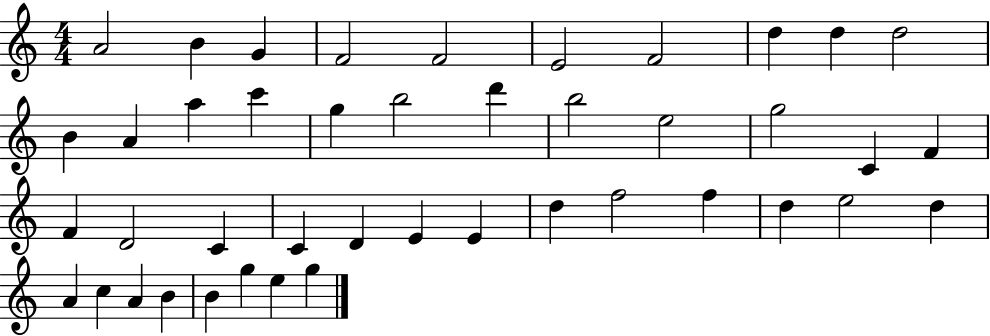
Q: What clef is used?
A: treble